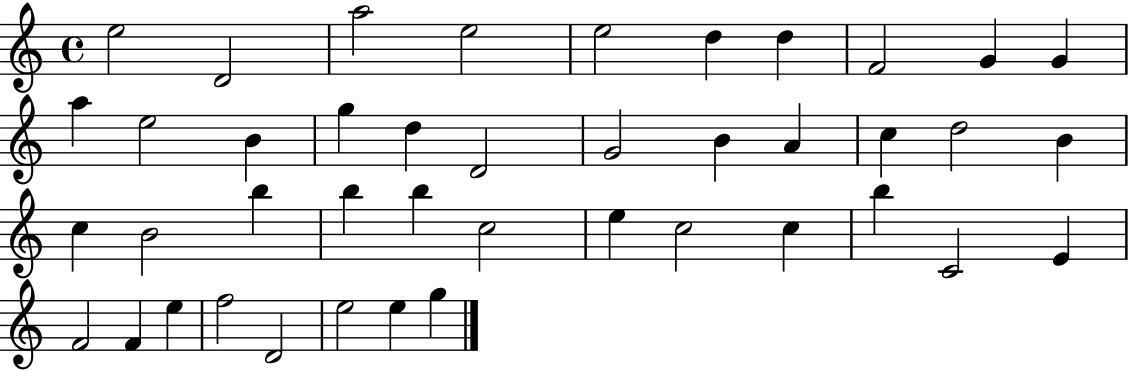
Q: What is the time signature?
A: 4/4